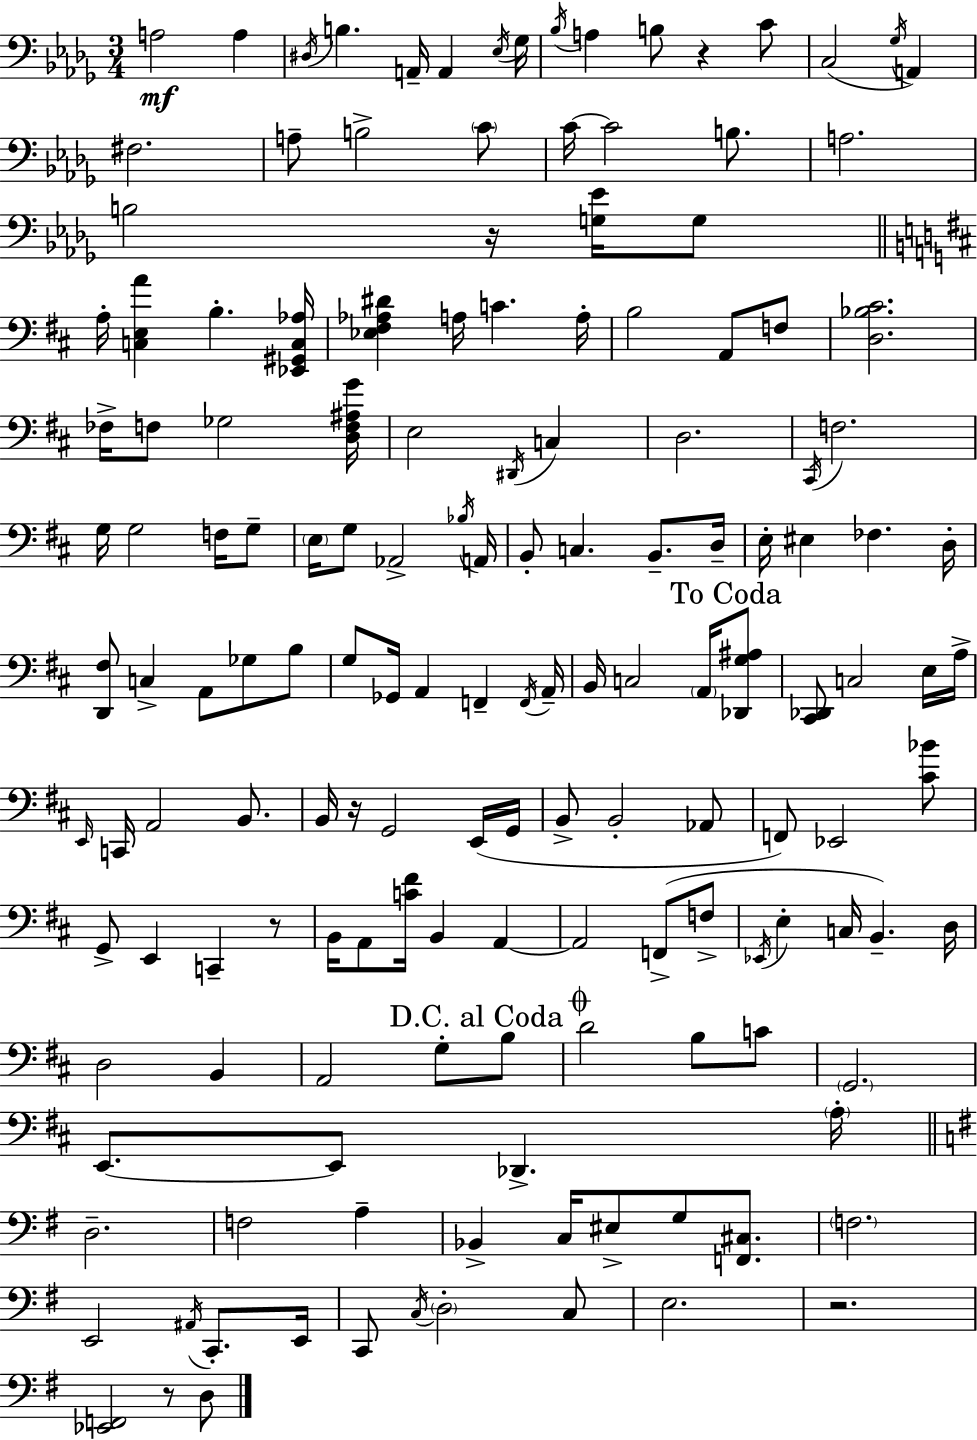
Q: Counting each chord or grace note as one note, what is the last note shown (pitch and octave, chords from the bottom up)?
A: D3